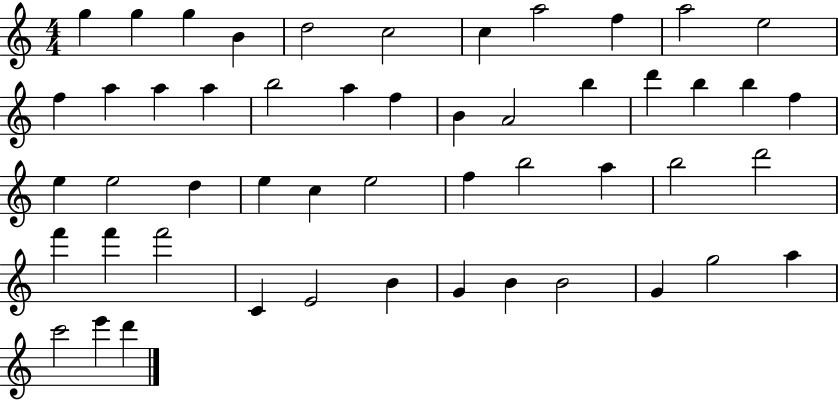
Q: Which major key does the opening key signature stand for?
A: C major